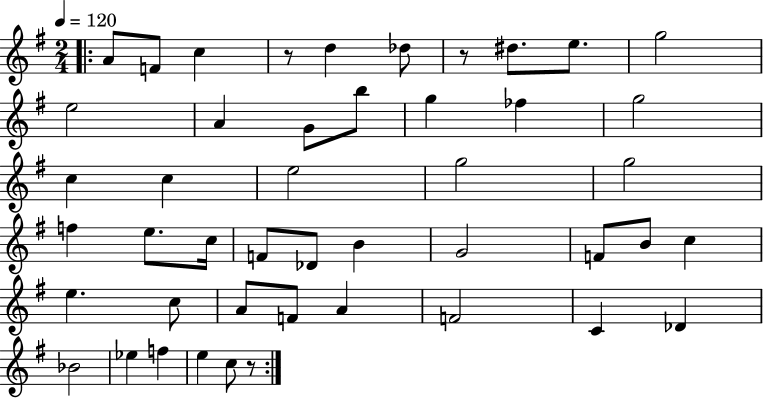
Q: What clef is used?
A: treble